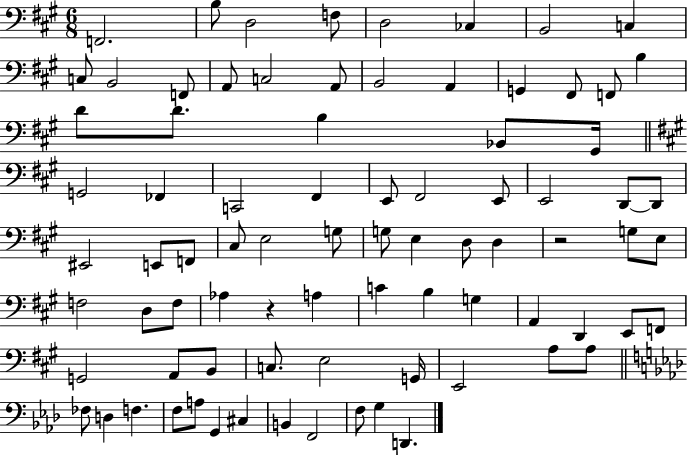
F2/h. B3/e D3/h F3/e D3/h Cb3/q B2/h C3/q C3/e B2/h F2/e A2/e C3/h A2/e B2/h A2/q G2/q F#2/e F2/e B3/q D4/e D4/e. B3/q Bb2/e G#2/s G2/h Fb2/q C2/h F#2/q E2/e F#2/h E2/e E2/h D2/e D2/e E#2/h E2/e F2/e C#3/e E3/h G3/e G3/e E3/q D3/e D3/q R/h G3/e E3/e F3/h D3/e F3/e Ab3/q R/q A3/q C4/q B3/q G3/q A2/q D2/q E2/e F2/e G2/h A2/e B2/e C3/e. E3/h G2/s E2/h A3/e A3/e Fb3/e D3/q F3/q. F3/e A3/e G2/q C#3/q B2/q F2/h F3/e G3/q D2/q.